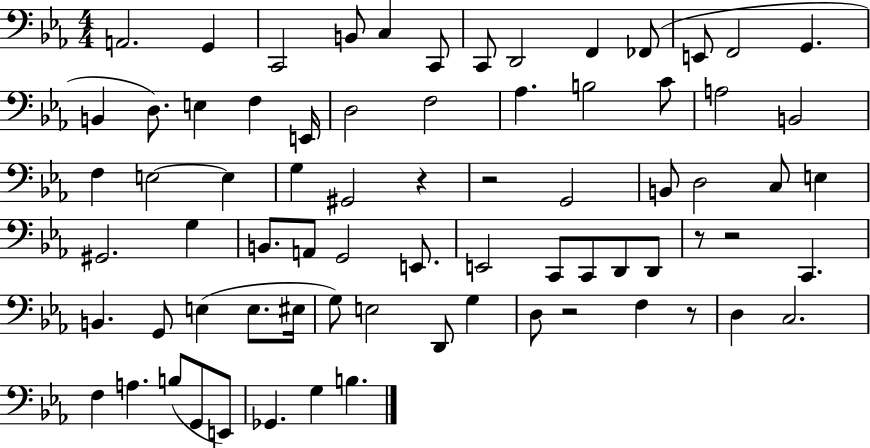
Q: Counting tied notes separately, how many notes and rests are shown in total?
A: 74